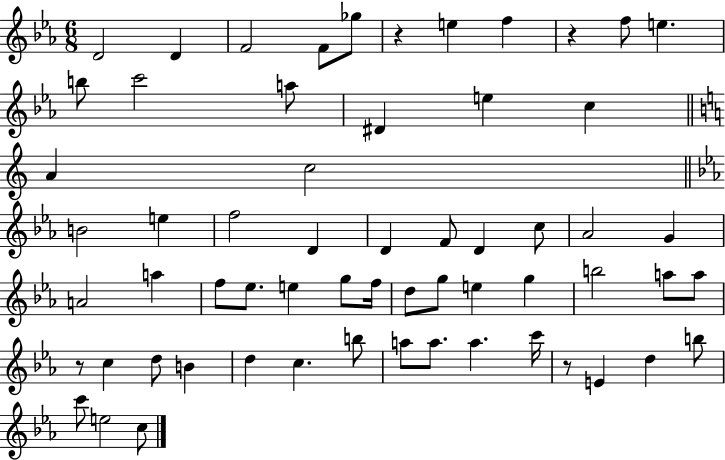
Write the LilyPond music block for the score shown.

{
  \clef treble
  \numericTimeSignature
  \time 6/8
  \key ees \major
  d'2 d'4 | f'2 f'8 ges''8 | r4 e''4 f''4 | r4 f''8 e''4. | \break b''8 c'''2 a''8 | dis'4 e''4 c''4 | \bar "||" \break \key c \major a'4 c''2 | \bar "||" \break \key c \minor b'2 e''4 | f''2 d'4 | d'4 f'8 d'4 c''8 | aes'2 g'4 | \break a'2 a''4 | f''8 ees''8. e''4 g''8 f''16 | d''8 g''8 e''4 g''4 | b''2 a''8 a''8 | \break r8 c''4 d''8 b'4 | d''4 c''4. b''8 | a''8 a''8. a''4. c'''16 | r8 e'4 d''4 b''8 | \break c'''8 e''2 c''8 | \bar "|."
}